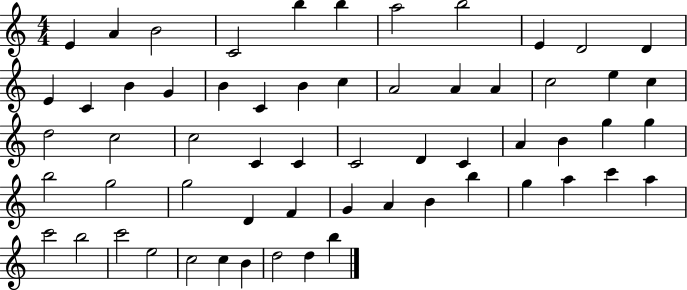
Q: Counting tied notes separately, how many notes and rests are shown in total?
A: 60